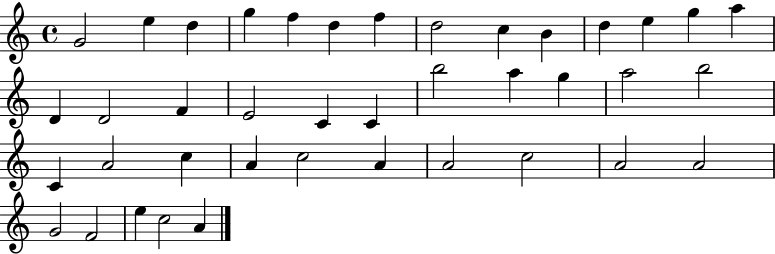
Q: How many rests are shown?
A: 0